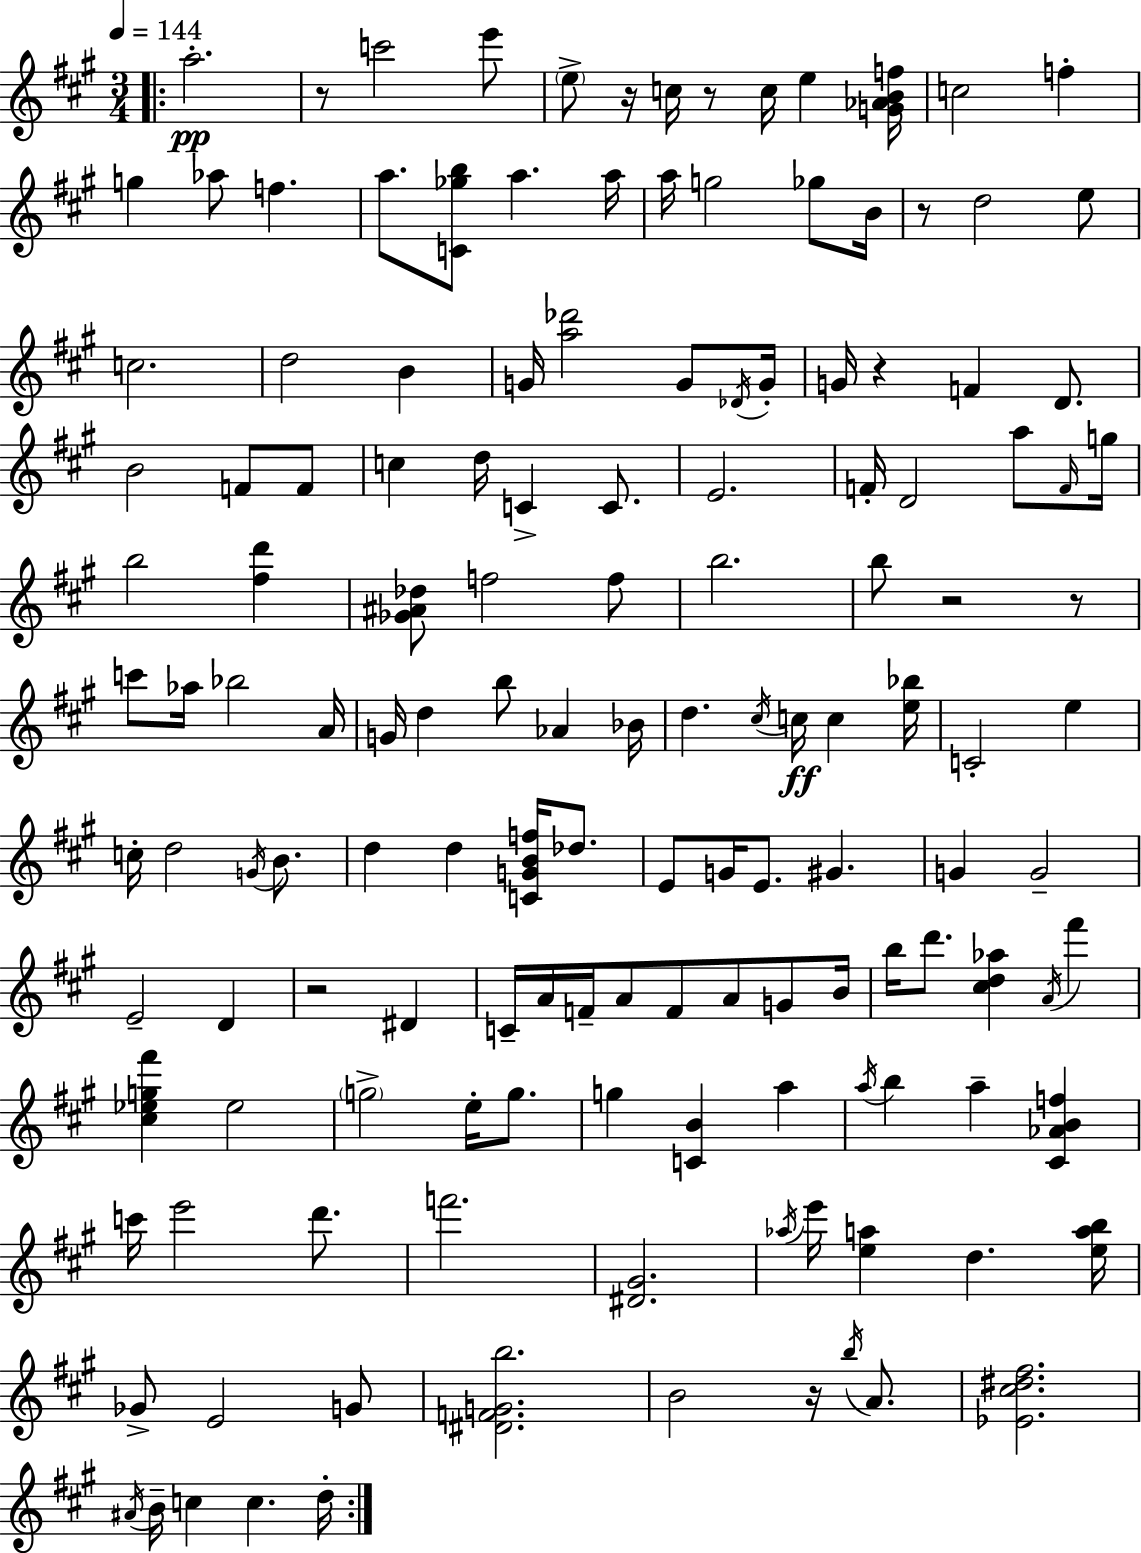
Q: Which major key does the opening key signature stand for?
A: A major